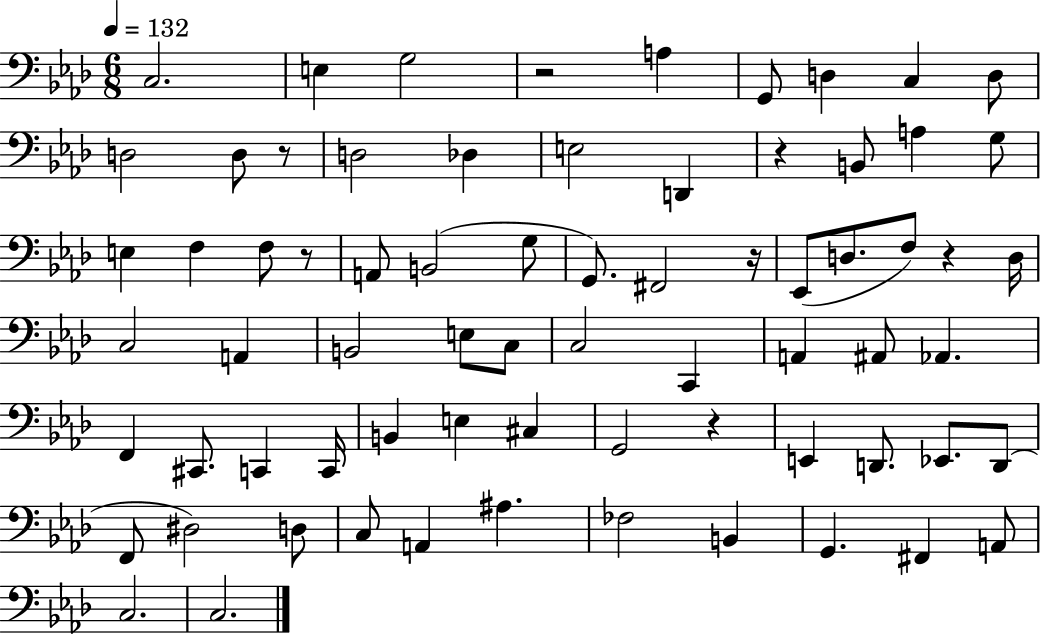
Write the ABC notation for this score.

X:1
T:
M:6/8
L:1/8
Q:1/4=132
K:Ab clef=bass
C,6 | =E,2 G,4 | z4 =A,2 | G,, =D,2 C,2 =D, |
=D,4 =D, z | =D,4 _D,2 | =E,4 =D,,2 | z2 =B,, =A,2 G, |
=E,2 F,2 F, z | =A,, (=B,,4 G, | G,,3/2) ^F,,4 z/2 | (E,, =D,3/2 F,) z2 =D,/2 |
C,4 =A,,2 | =B,,4 =E, C, | C,4 C,,2 | =A,,2 ^A,, _A,,3 |
F,,2 ^C,,3/2 =C,,2 =C,,/2 | =B,,2 =E,2 ^C,2 | G,,4 z2 | =E,,2 =D,,3/2 _E,,3/2 (=D,, |
F,, ^D,4) =D, | C, =A,,2 ^A,3 | _F,4 =B,,2 | G,,3 ^F,,2 =A,, |
C,6 | C,6 |]